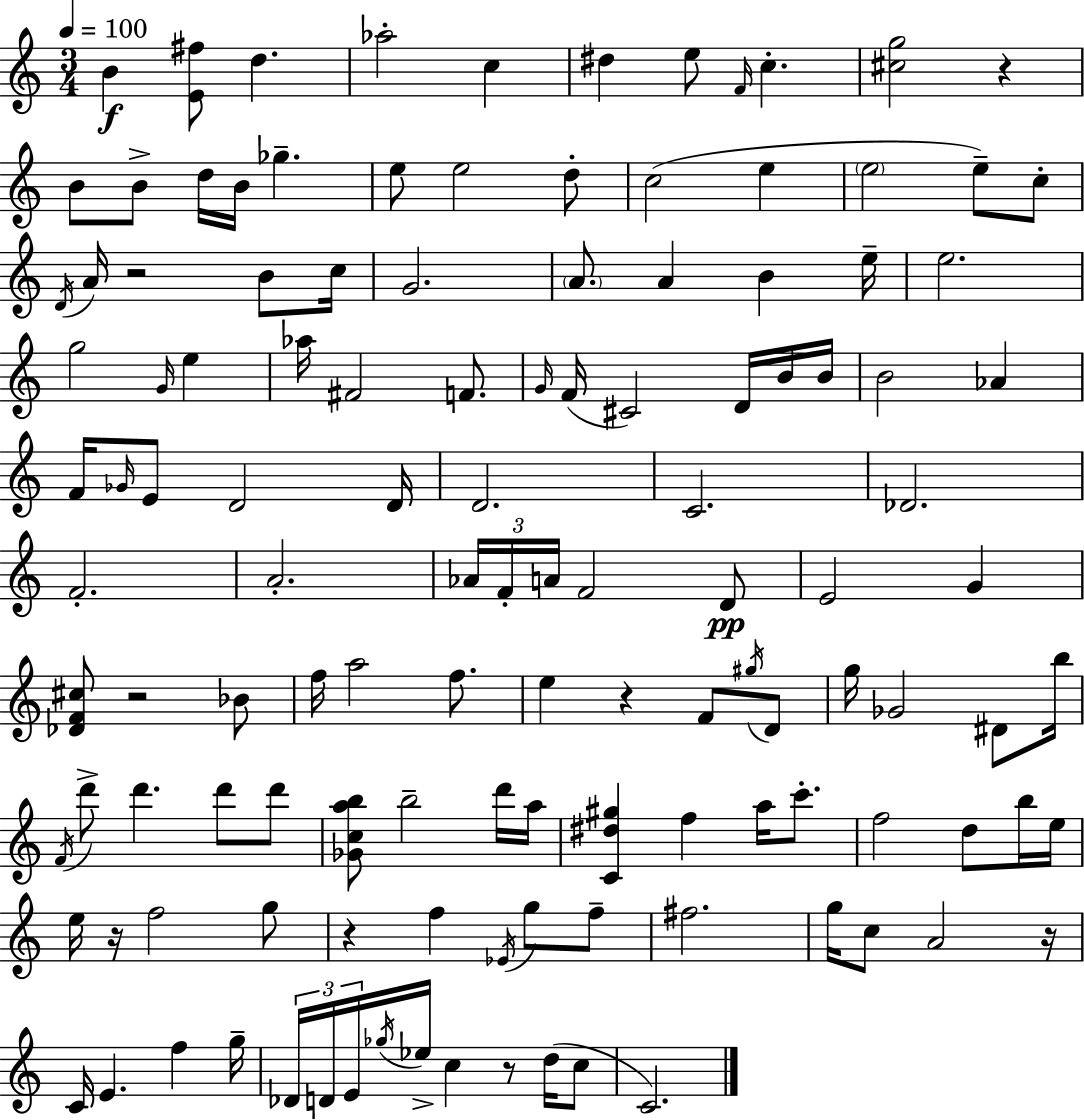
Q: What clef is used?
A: treble